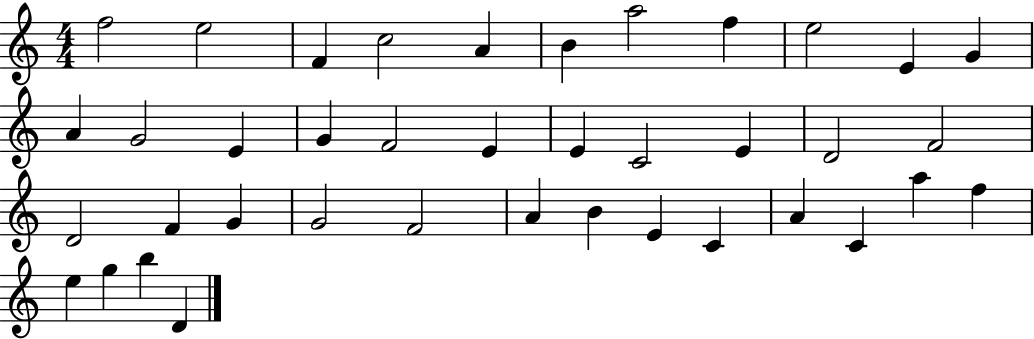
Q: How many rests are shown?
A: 0